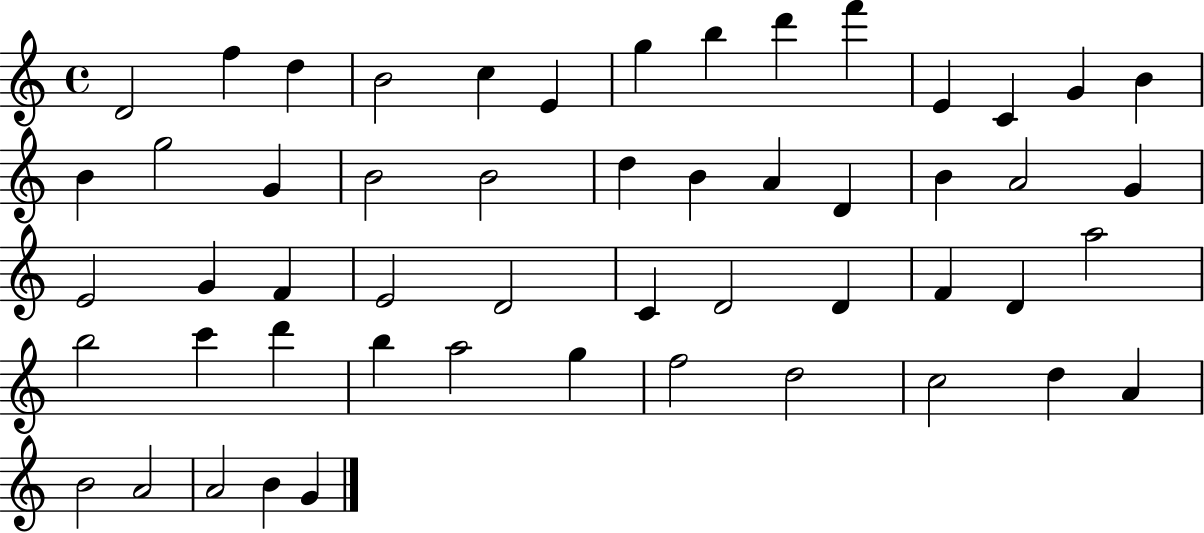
D4/h F5/q D5/q B4/h C5/q E4/q G5/q B5/q D6/q F6/q E4/q C4/q G4/q B4/q B4/q G5/h G4/q B4/h B4/h D5/q B4/q A4/q D4/q B4/q A4/h G4/q E4/h G4/q F4/q E4/h D4/h C4/q D4/h D4/q F4/q D4/q A5/h B5/h C6/q D6/q B5/q A5/h G5/q F5/h D5/h C5/h D5/q A4/q B4/h A4/h A4/h B4/q G4/q